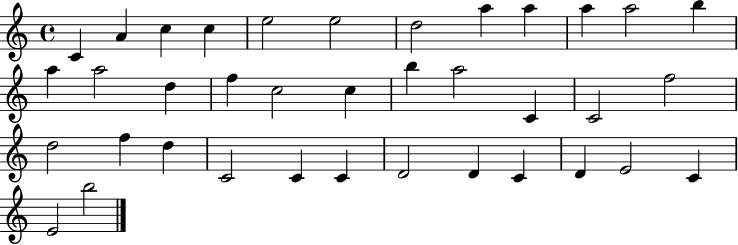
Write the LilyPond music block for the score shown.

{
  \clef treble
  \time 4/4
  \defaultTimeSignature
  \key c \major
  c'4 a'4 c''4 c''4 | e''2 e''2 | d''2 a''4 a''4 | a''4 a''2 b''4 | \break a''4 a''2 d''4 | f''4 c''2 c''4 | b''4 a''2 c'4 | c'2 f''2 | \break d''2 f''4 d''4 | c'2 c'4 c'4 | d'2 d'4 c'4 | d'4 e'2 c'4 | \break e'2 b''2 | \bar "|."
}